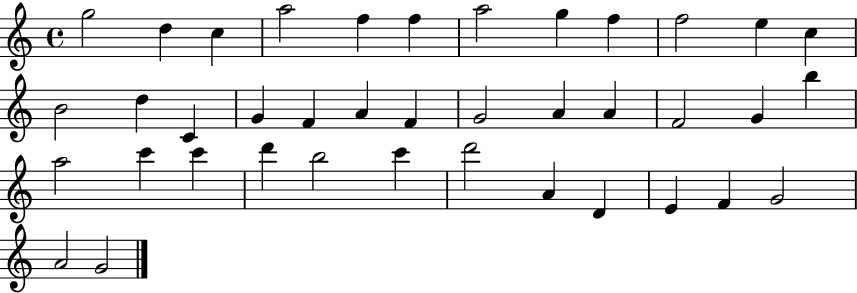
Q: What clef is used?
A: treble